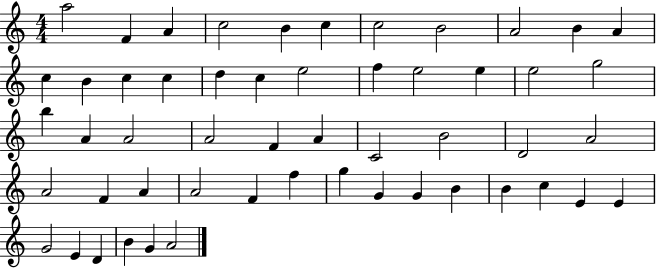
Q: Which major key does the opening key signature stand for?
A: C major